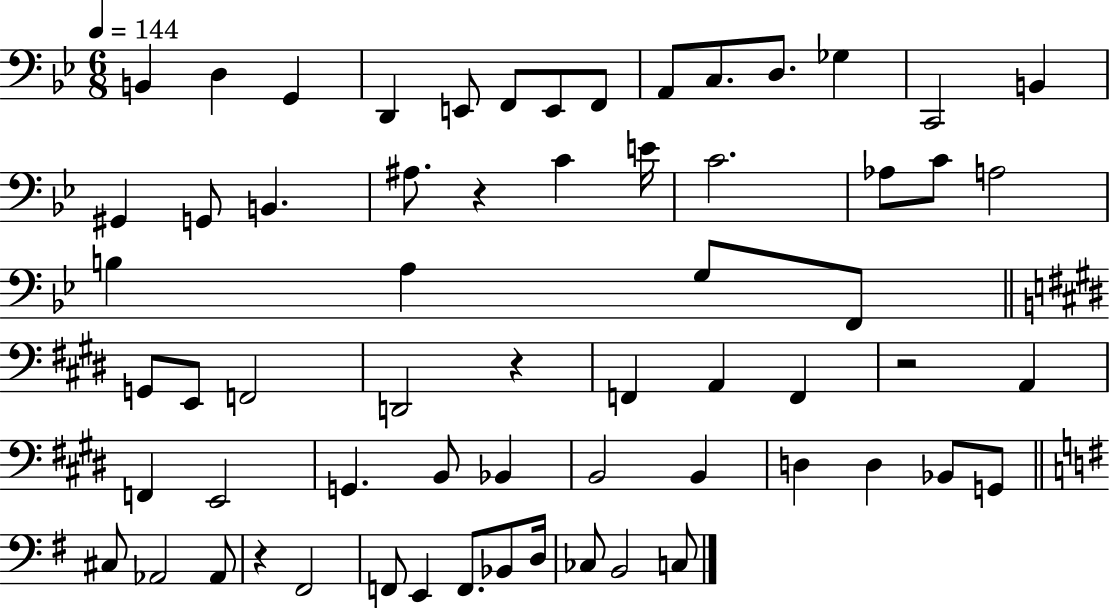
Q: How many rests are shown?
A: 4